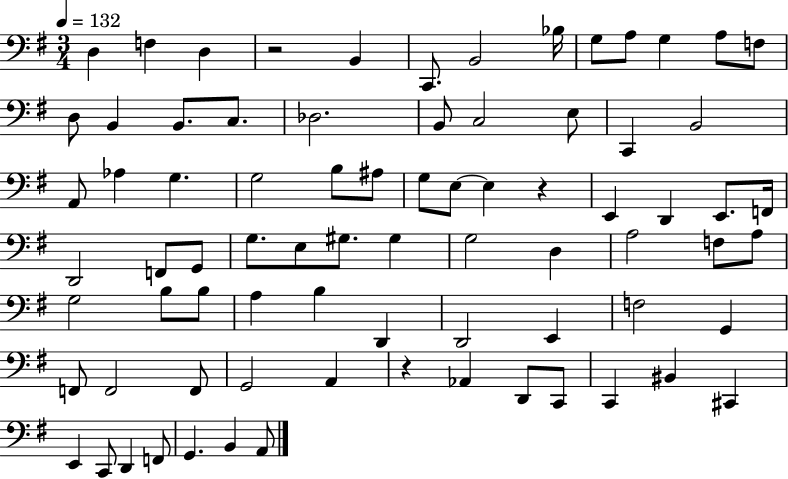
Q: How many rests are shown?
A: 3